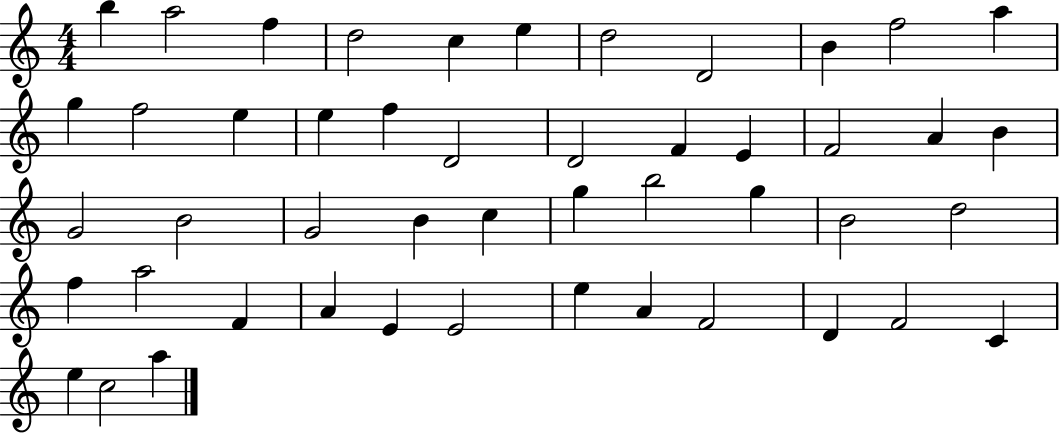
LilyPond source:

{
  \clef treble
  \numericTimeSignature
  \time 4/4
  \key c \major
  b''4 a''2 f''4 | d''2 c''4 e''4 | d''2 d'2 | b'4 f''2 a''4 | \break g''4 f''2 e''4 | e''4 f''4 d'2 | d'2 f'4 e'4 | f'2 a'4 b'4 | \break g'2 b'2 | g'2 b'4 c''4 | g''4 b''2 g''4 | b'2 d''2 | \break f''4 a''2 f'4 | a'4 e'4 e'2 | e''4 a'4 f'2 | d'4 f'2 c'4 | \break e''4 c''2 a''4 | \bar "|."
}